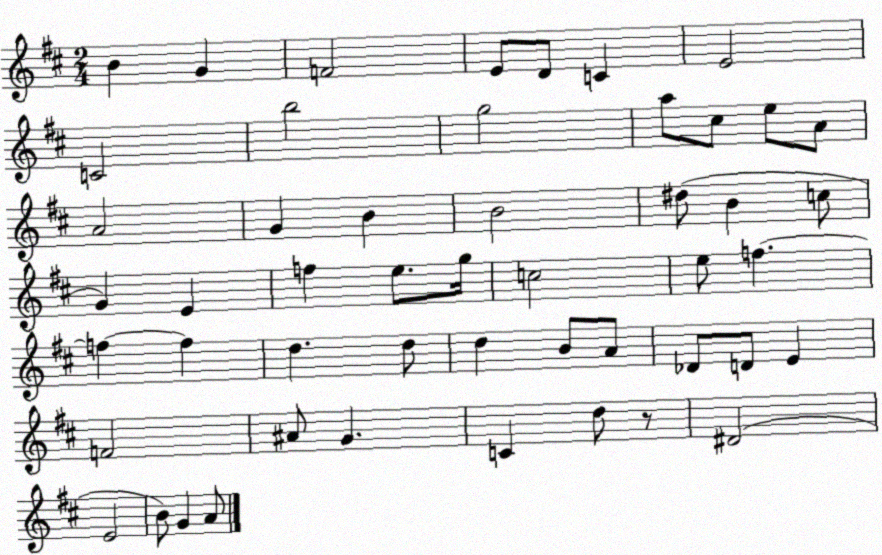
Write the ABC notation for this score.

X:1
T:
M:2/4
L:1/8
K:D
B2 G2 | =F4 | E D =C2 | E4 |
=C4 | b4 | g4 | a c e A |
A4 | G2 B2 | B4 | (^d B2 =c |
G2) E2 | =f2 e3/2 g/2 | =c4 | e =f3- |
=f2- =f2 | d3 d | d2 B A | _D =D E2 |
=F4 | ^A G3 | =C2 d z | (^D4 |
E4 | B) G2 A |]